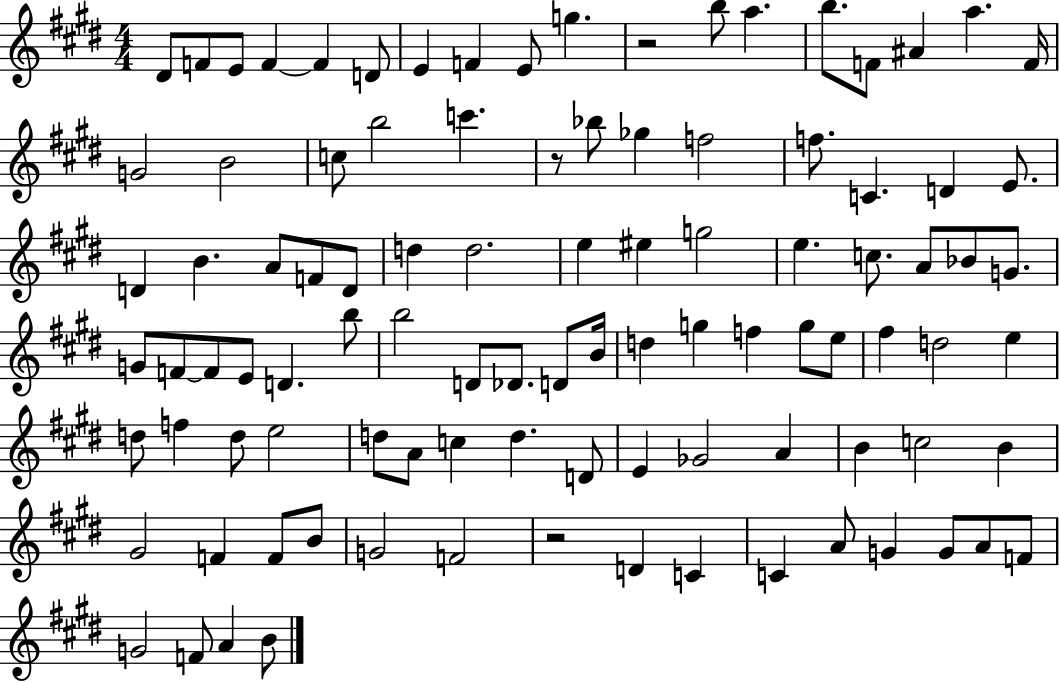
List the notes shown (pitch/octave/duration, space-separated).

D#4/e F4/e E4/e F4/q F4/q D4/e E4/q F4/q E4/e G5/q. R/h B5/e A5/q. B5/e. F4/e A#4/q A5/q. F4/s G4/h B4/h C5/e B5/h C6/q. R/e Bb5/e Gb5/q F5/h F5/e. C4/q. D4/q E4/e. D4/q B4/q. A4/e F4/e D4/e D5/q D5/h. E5/q E#5/q G5/h E5/q. C5/e. A4/e Bb4/e G4/e. G4/e F4/e F4/e E4/e D4/q. B5/e B5/h D4/e Db4/e. D4/e B4/s D5/q G5/q F5/q G5/e E5/e F#5/q D5/h E5/q D5/e F5/q D5/e E5/h D5/e A4/e C5/q D5/q. D4/e E4/q Gb4/h A4/q B4/q C5/h B4/q G#4/h F4/q F4/e B4/e G4/h F4/h R/h D4/q C4/q C4/q A4/e G4/q G4/e A4/e F4/e G4/h F4/e A4/q B4/e